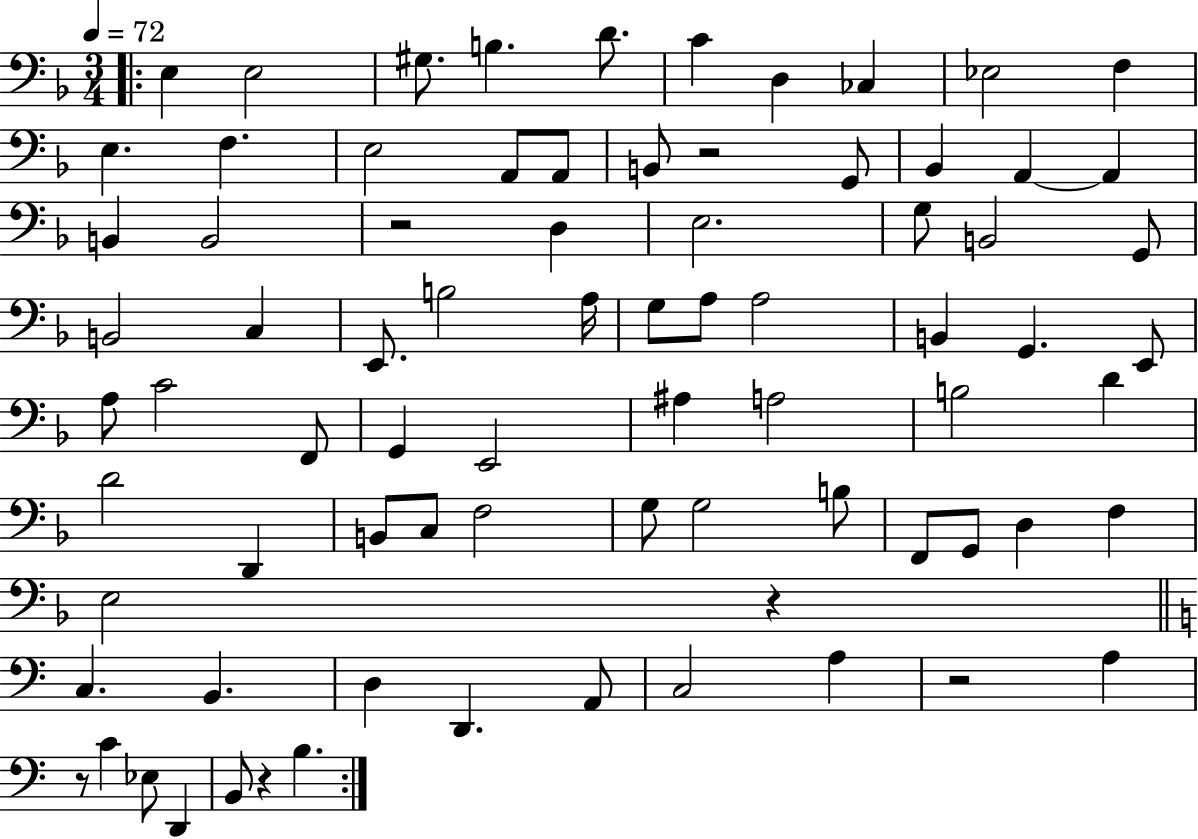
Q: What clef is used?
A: bass